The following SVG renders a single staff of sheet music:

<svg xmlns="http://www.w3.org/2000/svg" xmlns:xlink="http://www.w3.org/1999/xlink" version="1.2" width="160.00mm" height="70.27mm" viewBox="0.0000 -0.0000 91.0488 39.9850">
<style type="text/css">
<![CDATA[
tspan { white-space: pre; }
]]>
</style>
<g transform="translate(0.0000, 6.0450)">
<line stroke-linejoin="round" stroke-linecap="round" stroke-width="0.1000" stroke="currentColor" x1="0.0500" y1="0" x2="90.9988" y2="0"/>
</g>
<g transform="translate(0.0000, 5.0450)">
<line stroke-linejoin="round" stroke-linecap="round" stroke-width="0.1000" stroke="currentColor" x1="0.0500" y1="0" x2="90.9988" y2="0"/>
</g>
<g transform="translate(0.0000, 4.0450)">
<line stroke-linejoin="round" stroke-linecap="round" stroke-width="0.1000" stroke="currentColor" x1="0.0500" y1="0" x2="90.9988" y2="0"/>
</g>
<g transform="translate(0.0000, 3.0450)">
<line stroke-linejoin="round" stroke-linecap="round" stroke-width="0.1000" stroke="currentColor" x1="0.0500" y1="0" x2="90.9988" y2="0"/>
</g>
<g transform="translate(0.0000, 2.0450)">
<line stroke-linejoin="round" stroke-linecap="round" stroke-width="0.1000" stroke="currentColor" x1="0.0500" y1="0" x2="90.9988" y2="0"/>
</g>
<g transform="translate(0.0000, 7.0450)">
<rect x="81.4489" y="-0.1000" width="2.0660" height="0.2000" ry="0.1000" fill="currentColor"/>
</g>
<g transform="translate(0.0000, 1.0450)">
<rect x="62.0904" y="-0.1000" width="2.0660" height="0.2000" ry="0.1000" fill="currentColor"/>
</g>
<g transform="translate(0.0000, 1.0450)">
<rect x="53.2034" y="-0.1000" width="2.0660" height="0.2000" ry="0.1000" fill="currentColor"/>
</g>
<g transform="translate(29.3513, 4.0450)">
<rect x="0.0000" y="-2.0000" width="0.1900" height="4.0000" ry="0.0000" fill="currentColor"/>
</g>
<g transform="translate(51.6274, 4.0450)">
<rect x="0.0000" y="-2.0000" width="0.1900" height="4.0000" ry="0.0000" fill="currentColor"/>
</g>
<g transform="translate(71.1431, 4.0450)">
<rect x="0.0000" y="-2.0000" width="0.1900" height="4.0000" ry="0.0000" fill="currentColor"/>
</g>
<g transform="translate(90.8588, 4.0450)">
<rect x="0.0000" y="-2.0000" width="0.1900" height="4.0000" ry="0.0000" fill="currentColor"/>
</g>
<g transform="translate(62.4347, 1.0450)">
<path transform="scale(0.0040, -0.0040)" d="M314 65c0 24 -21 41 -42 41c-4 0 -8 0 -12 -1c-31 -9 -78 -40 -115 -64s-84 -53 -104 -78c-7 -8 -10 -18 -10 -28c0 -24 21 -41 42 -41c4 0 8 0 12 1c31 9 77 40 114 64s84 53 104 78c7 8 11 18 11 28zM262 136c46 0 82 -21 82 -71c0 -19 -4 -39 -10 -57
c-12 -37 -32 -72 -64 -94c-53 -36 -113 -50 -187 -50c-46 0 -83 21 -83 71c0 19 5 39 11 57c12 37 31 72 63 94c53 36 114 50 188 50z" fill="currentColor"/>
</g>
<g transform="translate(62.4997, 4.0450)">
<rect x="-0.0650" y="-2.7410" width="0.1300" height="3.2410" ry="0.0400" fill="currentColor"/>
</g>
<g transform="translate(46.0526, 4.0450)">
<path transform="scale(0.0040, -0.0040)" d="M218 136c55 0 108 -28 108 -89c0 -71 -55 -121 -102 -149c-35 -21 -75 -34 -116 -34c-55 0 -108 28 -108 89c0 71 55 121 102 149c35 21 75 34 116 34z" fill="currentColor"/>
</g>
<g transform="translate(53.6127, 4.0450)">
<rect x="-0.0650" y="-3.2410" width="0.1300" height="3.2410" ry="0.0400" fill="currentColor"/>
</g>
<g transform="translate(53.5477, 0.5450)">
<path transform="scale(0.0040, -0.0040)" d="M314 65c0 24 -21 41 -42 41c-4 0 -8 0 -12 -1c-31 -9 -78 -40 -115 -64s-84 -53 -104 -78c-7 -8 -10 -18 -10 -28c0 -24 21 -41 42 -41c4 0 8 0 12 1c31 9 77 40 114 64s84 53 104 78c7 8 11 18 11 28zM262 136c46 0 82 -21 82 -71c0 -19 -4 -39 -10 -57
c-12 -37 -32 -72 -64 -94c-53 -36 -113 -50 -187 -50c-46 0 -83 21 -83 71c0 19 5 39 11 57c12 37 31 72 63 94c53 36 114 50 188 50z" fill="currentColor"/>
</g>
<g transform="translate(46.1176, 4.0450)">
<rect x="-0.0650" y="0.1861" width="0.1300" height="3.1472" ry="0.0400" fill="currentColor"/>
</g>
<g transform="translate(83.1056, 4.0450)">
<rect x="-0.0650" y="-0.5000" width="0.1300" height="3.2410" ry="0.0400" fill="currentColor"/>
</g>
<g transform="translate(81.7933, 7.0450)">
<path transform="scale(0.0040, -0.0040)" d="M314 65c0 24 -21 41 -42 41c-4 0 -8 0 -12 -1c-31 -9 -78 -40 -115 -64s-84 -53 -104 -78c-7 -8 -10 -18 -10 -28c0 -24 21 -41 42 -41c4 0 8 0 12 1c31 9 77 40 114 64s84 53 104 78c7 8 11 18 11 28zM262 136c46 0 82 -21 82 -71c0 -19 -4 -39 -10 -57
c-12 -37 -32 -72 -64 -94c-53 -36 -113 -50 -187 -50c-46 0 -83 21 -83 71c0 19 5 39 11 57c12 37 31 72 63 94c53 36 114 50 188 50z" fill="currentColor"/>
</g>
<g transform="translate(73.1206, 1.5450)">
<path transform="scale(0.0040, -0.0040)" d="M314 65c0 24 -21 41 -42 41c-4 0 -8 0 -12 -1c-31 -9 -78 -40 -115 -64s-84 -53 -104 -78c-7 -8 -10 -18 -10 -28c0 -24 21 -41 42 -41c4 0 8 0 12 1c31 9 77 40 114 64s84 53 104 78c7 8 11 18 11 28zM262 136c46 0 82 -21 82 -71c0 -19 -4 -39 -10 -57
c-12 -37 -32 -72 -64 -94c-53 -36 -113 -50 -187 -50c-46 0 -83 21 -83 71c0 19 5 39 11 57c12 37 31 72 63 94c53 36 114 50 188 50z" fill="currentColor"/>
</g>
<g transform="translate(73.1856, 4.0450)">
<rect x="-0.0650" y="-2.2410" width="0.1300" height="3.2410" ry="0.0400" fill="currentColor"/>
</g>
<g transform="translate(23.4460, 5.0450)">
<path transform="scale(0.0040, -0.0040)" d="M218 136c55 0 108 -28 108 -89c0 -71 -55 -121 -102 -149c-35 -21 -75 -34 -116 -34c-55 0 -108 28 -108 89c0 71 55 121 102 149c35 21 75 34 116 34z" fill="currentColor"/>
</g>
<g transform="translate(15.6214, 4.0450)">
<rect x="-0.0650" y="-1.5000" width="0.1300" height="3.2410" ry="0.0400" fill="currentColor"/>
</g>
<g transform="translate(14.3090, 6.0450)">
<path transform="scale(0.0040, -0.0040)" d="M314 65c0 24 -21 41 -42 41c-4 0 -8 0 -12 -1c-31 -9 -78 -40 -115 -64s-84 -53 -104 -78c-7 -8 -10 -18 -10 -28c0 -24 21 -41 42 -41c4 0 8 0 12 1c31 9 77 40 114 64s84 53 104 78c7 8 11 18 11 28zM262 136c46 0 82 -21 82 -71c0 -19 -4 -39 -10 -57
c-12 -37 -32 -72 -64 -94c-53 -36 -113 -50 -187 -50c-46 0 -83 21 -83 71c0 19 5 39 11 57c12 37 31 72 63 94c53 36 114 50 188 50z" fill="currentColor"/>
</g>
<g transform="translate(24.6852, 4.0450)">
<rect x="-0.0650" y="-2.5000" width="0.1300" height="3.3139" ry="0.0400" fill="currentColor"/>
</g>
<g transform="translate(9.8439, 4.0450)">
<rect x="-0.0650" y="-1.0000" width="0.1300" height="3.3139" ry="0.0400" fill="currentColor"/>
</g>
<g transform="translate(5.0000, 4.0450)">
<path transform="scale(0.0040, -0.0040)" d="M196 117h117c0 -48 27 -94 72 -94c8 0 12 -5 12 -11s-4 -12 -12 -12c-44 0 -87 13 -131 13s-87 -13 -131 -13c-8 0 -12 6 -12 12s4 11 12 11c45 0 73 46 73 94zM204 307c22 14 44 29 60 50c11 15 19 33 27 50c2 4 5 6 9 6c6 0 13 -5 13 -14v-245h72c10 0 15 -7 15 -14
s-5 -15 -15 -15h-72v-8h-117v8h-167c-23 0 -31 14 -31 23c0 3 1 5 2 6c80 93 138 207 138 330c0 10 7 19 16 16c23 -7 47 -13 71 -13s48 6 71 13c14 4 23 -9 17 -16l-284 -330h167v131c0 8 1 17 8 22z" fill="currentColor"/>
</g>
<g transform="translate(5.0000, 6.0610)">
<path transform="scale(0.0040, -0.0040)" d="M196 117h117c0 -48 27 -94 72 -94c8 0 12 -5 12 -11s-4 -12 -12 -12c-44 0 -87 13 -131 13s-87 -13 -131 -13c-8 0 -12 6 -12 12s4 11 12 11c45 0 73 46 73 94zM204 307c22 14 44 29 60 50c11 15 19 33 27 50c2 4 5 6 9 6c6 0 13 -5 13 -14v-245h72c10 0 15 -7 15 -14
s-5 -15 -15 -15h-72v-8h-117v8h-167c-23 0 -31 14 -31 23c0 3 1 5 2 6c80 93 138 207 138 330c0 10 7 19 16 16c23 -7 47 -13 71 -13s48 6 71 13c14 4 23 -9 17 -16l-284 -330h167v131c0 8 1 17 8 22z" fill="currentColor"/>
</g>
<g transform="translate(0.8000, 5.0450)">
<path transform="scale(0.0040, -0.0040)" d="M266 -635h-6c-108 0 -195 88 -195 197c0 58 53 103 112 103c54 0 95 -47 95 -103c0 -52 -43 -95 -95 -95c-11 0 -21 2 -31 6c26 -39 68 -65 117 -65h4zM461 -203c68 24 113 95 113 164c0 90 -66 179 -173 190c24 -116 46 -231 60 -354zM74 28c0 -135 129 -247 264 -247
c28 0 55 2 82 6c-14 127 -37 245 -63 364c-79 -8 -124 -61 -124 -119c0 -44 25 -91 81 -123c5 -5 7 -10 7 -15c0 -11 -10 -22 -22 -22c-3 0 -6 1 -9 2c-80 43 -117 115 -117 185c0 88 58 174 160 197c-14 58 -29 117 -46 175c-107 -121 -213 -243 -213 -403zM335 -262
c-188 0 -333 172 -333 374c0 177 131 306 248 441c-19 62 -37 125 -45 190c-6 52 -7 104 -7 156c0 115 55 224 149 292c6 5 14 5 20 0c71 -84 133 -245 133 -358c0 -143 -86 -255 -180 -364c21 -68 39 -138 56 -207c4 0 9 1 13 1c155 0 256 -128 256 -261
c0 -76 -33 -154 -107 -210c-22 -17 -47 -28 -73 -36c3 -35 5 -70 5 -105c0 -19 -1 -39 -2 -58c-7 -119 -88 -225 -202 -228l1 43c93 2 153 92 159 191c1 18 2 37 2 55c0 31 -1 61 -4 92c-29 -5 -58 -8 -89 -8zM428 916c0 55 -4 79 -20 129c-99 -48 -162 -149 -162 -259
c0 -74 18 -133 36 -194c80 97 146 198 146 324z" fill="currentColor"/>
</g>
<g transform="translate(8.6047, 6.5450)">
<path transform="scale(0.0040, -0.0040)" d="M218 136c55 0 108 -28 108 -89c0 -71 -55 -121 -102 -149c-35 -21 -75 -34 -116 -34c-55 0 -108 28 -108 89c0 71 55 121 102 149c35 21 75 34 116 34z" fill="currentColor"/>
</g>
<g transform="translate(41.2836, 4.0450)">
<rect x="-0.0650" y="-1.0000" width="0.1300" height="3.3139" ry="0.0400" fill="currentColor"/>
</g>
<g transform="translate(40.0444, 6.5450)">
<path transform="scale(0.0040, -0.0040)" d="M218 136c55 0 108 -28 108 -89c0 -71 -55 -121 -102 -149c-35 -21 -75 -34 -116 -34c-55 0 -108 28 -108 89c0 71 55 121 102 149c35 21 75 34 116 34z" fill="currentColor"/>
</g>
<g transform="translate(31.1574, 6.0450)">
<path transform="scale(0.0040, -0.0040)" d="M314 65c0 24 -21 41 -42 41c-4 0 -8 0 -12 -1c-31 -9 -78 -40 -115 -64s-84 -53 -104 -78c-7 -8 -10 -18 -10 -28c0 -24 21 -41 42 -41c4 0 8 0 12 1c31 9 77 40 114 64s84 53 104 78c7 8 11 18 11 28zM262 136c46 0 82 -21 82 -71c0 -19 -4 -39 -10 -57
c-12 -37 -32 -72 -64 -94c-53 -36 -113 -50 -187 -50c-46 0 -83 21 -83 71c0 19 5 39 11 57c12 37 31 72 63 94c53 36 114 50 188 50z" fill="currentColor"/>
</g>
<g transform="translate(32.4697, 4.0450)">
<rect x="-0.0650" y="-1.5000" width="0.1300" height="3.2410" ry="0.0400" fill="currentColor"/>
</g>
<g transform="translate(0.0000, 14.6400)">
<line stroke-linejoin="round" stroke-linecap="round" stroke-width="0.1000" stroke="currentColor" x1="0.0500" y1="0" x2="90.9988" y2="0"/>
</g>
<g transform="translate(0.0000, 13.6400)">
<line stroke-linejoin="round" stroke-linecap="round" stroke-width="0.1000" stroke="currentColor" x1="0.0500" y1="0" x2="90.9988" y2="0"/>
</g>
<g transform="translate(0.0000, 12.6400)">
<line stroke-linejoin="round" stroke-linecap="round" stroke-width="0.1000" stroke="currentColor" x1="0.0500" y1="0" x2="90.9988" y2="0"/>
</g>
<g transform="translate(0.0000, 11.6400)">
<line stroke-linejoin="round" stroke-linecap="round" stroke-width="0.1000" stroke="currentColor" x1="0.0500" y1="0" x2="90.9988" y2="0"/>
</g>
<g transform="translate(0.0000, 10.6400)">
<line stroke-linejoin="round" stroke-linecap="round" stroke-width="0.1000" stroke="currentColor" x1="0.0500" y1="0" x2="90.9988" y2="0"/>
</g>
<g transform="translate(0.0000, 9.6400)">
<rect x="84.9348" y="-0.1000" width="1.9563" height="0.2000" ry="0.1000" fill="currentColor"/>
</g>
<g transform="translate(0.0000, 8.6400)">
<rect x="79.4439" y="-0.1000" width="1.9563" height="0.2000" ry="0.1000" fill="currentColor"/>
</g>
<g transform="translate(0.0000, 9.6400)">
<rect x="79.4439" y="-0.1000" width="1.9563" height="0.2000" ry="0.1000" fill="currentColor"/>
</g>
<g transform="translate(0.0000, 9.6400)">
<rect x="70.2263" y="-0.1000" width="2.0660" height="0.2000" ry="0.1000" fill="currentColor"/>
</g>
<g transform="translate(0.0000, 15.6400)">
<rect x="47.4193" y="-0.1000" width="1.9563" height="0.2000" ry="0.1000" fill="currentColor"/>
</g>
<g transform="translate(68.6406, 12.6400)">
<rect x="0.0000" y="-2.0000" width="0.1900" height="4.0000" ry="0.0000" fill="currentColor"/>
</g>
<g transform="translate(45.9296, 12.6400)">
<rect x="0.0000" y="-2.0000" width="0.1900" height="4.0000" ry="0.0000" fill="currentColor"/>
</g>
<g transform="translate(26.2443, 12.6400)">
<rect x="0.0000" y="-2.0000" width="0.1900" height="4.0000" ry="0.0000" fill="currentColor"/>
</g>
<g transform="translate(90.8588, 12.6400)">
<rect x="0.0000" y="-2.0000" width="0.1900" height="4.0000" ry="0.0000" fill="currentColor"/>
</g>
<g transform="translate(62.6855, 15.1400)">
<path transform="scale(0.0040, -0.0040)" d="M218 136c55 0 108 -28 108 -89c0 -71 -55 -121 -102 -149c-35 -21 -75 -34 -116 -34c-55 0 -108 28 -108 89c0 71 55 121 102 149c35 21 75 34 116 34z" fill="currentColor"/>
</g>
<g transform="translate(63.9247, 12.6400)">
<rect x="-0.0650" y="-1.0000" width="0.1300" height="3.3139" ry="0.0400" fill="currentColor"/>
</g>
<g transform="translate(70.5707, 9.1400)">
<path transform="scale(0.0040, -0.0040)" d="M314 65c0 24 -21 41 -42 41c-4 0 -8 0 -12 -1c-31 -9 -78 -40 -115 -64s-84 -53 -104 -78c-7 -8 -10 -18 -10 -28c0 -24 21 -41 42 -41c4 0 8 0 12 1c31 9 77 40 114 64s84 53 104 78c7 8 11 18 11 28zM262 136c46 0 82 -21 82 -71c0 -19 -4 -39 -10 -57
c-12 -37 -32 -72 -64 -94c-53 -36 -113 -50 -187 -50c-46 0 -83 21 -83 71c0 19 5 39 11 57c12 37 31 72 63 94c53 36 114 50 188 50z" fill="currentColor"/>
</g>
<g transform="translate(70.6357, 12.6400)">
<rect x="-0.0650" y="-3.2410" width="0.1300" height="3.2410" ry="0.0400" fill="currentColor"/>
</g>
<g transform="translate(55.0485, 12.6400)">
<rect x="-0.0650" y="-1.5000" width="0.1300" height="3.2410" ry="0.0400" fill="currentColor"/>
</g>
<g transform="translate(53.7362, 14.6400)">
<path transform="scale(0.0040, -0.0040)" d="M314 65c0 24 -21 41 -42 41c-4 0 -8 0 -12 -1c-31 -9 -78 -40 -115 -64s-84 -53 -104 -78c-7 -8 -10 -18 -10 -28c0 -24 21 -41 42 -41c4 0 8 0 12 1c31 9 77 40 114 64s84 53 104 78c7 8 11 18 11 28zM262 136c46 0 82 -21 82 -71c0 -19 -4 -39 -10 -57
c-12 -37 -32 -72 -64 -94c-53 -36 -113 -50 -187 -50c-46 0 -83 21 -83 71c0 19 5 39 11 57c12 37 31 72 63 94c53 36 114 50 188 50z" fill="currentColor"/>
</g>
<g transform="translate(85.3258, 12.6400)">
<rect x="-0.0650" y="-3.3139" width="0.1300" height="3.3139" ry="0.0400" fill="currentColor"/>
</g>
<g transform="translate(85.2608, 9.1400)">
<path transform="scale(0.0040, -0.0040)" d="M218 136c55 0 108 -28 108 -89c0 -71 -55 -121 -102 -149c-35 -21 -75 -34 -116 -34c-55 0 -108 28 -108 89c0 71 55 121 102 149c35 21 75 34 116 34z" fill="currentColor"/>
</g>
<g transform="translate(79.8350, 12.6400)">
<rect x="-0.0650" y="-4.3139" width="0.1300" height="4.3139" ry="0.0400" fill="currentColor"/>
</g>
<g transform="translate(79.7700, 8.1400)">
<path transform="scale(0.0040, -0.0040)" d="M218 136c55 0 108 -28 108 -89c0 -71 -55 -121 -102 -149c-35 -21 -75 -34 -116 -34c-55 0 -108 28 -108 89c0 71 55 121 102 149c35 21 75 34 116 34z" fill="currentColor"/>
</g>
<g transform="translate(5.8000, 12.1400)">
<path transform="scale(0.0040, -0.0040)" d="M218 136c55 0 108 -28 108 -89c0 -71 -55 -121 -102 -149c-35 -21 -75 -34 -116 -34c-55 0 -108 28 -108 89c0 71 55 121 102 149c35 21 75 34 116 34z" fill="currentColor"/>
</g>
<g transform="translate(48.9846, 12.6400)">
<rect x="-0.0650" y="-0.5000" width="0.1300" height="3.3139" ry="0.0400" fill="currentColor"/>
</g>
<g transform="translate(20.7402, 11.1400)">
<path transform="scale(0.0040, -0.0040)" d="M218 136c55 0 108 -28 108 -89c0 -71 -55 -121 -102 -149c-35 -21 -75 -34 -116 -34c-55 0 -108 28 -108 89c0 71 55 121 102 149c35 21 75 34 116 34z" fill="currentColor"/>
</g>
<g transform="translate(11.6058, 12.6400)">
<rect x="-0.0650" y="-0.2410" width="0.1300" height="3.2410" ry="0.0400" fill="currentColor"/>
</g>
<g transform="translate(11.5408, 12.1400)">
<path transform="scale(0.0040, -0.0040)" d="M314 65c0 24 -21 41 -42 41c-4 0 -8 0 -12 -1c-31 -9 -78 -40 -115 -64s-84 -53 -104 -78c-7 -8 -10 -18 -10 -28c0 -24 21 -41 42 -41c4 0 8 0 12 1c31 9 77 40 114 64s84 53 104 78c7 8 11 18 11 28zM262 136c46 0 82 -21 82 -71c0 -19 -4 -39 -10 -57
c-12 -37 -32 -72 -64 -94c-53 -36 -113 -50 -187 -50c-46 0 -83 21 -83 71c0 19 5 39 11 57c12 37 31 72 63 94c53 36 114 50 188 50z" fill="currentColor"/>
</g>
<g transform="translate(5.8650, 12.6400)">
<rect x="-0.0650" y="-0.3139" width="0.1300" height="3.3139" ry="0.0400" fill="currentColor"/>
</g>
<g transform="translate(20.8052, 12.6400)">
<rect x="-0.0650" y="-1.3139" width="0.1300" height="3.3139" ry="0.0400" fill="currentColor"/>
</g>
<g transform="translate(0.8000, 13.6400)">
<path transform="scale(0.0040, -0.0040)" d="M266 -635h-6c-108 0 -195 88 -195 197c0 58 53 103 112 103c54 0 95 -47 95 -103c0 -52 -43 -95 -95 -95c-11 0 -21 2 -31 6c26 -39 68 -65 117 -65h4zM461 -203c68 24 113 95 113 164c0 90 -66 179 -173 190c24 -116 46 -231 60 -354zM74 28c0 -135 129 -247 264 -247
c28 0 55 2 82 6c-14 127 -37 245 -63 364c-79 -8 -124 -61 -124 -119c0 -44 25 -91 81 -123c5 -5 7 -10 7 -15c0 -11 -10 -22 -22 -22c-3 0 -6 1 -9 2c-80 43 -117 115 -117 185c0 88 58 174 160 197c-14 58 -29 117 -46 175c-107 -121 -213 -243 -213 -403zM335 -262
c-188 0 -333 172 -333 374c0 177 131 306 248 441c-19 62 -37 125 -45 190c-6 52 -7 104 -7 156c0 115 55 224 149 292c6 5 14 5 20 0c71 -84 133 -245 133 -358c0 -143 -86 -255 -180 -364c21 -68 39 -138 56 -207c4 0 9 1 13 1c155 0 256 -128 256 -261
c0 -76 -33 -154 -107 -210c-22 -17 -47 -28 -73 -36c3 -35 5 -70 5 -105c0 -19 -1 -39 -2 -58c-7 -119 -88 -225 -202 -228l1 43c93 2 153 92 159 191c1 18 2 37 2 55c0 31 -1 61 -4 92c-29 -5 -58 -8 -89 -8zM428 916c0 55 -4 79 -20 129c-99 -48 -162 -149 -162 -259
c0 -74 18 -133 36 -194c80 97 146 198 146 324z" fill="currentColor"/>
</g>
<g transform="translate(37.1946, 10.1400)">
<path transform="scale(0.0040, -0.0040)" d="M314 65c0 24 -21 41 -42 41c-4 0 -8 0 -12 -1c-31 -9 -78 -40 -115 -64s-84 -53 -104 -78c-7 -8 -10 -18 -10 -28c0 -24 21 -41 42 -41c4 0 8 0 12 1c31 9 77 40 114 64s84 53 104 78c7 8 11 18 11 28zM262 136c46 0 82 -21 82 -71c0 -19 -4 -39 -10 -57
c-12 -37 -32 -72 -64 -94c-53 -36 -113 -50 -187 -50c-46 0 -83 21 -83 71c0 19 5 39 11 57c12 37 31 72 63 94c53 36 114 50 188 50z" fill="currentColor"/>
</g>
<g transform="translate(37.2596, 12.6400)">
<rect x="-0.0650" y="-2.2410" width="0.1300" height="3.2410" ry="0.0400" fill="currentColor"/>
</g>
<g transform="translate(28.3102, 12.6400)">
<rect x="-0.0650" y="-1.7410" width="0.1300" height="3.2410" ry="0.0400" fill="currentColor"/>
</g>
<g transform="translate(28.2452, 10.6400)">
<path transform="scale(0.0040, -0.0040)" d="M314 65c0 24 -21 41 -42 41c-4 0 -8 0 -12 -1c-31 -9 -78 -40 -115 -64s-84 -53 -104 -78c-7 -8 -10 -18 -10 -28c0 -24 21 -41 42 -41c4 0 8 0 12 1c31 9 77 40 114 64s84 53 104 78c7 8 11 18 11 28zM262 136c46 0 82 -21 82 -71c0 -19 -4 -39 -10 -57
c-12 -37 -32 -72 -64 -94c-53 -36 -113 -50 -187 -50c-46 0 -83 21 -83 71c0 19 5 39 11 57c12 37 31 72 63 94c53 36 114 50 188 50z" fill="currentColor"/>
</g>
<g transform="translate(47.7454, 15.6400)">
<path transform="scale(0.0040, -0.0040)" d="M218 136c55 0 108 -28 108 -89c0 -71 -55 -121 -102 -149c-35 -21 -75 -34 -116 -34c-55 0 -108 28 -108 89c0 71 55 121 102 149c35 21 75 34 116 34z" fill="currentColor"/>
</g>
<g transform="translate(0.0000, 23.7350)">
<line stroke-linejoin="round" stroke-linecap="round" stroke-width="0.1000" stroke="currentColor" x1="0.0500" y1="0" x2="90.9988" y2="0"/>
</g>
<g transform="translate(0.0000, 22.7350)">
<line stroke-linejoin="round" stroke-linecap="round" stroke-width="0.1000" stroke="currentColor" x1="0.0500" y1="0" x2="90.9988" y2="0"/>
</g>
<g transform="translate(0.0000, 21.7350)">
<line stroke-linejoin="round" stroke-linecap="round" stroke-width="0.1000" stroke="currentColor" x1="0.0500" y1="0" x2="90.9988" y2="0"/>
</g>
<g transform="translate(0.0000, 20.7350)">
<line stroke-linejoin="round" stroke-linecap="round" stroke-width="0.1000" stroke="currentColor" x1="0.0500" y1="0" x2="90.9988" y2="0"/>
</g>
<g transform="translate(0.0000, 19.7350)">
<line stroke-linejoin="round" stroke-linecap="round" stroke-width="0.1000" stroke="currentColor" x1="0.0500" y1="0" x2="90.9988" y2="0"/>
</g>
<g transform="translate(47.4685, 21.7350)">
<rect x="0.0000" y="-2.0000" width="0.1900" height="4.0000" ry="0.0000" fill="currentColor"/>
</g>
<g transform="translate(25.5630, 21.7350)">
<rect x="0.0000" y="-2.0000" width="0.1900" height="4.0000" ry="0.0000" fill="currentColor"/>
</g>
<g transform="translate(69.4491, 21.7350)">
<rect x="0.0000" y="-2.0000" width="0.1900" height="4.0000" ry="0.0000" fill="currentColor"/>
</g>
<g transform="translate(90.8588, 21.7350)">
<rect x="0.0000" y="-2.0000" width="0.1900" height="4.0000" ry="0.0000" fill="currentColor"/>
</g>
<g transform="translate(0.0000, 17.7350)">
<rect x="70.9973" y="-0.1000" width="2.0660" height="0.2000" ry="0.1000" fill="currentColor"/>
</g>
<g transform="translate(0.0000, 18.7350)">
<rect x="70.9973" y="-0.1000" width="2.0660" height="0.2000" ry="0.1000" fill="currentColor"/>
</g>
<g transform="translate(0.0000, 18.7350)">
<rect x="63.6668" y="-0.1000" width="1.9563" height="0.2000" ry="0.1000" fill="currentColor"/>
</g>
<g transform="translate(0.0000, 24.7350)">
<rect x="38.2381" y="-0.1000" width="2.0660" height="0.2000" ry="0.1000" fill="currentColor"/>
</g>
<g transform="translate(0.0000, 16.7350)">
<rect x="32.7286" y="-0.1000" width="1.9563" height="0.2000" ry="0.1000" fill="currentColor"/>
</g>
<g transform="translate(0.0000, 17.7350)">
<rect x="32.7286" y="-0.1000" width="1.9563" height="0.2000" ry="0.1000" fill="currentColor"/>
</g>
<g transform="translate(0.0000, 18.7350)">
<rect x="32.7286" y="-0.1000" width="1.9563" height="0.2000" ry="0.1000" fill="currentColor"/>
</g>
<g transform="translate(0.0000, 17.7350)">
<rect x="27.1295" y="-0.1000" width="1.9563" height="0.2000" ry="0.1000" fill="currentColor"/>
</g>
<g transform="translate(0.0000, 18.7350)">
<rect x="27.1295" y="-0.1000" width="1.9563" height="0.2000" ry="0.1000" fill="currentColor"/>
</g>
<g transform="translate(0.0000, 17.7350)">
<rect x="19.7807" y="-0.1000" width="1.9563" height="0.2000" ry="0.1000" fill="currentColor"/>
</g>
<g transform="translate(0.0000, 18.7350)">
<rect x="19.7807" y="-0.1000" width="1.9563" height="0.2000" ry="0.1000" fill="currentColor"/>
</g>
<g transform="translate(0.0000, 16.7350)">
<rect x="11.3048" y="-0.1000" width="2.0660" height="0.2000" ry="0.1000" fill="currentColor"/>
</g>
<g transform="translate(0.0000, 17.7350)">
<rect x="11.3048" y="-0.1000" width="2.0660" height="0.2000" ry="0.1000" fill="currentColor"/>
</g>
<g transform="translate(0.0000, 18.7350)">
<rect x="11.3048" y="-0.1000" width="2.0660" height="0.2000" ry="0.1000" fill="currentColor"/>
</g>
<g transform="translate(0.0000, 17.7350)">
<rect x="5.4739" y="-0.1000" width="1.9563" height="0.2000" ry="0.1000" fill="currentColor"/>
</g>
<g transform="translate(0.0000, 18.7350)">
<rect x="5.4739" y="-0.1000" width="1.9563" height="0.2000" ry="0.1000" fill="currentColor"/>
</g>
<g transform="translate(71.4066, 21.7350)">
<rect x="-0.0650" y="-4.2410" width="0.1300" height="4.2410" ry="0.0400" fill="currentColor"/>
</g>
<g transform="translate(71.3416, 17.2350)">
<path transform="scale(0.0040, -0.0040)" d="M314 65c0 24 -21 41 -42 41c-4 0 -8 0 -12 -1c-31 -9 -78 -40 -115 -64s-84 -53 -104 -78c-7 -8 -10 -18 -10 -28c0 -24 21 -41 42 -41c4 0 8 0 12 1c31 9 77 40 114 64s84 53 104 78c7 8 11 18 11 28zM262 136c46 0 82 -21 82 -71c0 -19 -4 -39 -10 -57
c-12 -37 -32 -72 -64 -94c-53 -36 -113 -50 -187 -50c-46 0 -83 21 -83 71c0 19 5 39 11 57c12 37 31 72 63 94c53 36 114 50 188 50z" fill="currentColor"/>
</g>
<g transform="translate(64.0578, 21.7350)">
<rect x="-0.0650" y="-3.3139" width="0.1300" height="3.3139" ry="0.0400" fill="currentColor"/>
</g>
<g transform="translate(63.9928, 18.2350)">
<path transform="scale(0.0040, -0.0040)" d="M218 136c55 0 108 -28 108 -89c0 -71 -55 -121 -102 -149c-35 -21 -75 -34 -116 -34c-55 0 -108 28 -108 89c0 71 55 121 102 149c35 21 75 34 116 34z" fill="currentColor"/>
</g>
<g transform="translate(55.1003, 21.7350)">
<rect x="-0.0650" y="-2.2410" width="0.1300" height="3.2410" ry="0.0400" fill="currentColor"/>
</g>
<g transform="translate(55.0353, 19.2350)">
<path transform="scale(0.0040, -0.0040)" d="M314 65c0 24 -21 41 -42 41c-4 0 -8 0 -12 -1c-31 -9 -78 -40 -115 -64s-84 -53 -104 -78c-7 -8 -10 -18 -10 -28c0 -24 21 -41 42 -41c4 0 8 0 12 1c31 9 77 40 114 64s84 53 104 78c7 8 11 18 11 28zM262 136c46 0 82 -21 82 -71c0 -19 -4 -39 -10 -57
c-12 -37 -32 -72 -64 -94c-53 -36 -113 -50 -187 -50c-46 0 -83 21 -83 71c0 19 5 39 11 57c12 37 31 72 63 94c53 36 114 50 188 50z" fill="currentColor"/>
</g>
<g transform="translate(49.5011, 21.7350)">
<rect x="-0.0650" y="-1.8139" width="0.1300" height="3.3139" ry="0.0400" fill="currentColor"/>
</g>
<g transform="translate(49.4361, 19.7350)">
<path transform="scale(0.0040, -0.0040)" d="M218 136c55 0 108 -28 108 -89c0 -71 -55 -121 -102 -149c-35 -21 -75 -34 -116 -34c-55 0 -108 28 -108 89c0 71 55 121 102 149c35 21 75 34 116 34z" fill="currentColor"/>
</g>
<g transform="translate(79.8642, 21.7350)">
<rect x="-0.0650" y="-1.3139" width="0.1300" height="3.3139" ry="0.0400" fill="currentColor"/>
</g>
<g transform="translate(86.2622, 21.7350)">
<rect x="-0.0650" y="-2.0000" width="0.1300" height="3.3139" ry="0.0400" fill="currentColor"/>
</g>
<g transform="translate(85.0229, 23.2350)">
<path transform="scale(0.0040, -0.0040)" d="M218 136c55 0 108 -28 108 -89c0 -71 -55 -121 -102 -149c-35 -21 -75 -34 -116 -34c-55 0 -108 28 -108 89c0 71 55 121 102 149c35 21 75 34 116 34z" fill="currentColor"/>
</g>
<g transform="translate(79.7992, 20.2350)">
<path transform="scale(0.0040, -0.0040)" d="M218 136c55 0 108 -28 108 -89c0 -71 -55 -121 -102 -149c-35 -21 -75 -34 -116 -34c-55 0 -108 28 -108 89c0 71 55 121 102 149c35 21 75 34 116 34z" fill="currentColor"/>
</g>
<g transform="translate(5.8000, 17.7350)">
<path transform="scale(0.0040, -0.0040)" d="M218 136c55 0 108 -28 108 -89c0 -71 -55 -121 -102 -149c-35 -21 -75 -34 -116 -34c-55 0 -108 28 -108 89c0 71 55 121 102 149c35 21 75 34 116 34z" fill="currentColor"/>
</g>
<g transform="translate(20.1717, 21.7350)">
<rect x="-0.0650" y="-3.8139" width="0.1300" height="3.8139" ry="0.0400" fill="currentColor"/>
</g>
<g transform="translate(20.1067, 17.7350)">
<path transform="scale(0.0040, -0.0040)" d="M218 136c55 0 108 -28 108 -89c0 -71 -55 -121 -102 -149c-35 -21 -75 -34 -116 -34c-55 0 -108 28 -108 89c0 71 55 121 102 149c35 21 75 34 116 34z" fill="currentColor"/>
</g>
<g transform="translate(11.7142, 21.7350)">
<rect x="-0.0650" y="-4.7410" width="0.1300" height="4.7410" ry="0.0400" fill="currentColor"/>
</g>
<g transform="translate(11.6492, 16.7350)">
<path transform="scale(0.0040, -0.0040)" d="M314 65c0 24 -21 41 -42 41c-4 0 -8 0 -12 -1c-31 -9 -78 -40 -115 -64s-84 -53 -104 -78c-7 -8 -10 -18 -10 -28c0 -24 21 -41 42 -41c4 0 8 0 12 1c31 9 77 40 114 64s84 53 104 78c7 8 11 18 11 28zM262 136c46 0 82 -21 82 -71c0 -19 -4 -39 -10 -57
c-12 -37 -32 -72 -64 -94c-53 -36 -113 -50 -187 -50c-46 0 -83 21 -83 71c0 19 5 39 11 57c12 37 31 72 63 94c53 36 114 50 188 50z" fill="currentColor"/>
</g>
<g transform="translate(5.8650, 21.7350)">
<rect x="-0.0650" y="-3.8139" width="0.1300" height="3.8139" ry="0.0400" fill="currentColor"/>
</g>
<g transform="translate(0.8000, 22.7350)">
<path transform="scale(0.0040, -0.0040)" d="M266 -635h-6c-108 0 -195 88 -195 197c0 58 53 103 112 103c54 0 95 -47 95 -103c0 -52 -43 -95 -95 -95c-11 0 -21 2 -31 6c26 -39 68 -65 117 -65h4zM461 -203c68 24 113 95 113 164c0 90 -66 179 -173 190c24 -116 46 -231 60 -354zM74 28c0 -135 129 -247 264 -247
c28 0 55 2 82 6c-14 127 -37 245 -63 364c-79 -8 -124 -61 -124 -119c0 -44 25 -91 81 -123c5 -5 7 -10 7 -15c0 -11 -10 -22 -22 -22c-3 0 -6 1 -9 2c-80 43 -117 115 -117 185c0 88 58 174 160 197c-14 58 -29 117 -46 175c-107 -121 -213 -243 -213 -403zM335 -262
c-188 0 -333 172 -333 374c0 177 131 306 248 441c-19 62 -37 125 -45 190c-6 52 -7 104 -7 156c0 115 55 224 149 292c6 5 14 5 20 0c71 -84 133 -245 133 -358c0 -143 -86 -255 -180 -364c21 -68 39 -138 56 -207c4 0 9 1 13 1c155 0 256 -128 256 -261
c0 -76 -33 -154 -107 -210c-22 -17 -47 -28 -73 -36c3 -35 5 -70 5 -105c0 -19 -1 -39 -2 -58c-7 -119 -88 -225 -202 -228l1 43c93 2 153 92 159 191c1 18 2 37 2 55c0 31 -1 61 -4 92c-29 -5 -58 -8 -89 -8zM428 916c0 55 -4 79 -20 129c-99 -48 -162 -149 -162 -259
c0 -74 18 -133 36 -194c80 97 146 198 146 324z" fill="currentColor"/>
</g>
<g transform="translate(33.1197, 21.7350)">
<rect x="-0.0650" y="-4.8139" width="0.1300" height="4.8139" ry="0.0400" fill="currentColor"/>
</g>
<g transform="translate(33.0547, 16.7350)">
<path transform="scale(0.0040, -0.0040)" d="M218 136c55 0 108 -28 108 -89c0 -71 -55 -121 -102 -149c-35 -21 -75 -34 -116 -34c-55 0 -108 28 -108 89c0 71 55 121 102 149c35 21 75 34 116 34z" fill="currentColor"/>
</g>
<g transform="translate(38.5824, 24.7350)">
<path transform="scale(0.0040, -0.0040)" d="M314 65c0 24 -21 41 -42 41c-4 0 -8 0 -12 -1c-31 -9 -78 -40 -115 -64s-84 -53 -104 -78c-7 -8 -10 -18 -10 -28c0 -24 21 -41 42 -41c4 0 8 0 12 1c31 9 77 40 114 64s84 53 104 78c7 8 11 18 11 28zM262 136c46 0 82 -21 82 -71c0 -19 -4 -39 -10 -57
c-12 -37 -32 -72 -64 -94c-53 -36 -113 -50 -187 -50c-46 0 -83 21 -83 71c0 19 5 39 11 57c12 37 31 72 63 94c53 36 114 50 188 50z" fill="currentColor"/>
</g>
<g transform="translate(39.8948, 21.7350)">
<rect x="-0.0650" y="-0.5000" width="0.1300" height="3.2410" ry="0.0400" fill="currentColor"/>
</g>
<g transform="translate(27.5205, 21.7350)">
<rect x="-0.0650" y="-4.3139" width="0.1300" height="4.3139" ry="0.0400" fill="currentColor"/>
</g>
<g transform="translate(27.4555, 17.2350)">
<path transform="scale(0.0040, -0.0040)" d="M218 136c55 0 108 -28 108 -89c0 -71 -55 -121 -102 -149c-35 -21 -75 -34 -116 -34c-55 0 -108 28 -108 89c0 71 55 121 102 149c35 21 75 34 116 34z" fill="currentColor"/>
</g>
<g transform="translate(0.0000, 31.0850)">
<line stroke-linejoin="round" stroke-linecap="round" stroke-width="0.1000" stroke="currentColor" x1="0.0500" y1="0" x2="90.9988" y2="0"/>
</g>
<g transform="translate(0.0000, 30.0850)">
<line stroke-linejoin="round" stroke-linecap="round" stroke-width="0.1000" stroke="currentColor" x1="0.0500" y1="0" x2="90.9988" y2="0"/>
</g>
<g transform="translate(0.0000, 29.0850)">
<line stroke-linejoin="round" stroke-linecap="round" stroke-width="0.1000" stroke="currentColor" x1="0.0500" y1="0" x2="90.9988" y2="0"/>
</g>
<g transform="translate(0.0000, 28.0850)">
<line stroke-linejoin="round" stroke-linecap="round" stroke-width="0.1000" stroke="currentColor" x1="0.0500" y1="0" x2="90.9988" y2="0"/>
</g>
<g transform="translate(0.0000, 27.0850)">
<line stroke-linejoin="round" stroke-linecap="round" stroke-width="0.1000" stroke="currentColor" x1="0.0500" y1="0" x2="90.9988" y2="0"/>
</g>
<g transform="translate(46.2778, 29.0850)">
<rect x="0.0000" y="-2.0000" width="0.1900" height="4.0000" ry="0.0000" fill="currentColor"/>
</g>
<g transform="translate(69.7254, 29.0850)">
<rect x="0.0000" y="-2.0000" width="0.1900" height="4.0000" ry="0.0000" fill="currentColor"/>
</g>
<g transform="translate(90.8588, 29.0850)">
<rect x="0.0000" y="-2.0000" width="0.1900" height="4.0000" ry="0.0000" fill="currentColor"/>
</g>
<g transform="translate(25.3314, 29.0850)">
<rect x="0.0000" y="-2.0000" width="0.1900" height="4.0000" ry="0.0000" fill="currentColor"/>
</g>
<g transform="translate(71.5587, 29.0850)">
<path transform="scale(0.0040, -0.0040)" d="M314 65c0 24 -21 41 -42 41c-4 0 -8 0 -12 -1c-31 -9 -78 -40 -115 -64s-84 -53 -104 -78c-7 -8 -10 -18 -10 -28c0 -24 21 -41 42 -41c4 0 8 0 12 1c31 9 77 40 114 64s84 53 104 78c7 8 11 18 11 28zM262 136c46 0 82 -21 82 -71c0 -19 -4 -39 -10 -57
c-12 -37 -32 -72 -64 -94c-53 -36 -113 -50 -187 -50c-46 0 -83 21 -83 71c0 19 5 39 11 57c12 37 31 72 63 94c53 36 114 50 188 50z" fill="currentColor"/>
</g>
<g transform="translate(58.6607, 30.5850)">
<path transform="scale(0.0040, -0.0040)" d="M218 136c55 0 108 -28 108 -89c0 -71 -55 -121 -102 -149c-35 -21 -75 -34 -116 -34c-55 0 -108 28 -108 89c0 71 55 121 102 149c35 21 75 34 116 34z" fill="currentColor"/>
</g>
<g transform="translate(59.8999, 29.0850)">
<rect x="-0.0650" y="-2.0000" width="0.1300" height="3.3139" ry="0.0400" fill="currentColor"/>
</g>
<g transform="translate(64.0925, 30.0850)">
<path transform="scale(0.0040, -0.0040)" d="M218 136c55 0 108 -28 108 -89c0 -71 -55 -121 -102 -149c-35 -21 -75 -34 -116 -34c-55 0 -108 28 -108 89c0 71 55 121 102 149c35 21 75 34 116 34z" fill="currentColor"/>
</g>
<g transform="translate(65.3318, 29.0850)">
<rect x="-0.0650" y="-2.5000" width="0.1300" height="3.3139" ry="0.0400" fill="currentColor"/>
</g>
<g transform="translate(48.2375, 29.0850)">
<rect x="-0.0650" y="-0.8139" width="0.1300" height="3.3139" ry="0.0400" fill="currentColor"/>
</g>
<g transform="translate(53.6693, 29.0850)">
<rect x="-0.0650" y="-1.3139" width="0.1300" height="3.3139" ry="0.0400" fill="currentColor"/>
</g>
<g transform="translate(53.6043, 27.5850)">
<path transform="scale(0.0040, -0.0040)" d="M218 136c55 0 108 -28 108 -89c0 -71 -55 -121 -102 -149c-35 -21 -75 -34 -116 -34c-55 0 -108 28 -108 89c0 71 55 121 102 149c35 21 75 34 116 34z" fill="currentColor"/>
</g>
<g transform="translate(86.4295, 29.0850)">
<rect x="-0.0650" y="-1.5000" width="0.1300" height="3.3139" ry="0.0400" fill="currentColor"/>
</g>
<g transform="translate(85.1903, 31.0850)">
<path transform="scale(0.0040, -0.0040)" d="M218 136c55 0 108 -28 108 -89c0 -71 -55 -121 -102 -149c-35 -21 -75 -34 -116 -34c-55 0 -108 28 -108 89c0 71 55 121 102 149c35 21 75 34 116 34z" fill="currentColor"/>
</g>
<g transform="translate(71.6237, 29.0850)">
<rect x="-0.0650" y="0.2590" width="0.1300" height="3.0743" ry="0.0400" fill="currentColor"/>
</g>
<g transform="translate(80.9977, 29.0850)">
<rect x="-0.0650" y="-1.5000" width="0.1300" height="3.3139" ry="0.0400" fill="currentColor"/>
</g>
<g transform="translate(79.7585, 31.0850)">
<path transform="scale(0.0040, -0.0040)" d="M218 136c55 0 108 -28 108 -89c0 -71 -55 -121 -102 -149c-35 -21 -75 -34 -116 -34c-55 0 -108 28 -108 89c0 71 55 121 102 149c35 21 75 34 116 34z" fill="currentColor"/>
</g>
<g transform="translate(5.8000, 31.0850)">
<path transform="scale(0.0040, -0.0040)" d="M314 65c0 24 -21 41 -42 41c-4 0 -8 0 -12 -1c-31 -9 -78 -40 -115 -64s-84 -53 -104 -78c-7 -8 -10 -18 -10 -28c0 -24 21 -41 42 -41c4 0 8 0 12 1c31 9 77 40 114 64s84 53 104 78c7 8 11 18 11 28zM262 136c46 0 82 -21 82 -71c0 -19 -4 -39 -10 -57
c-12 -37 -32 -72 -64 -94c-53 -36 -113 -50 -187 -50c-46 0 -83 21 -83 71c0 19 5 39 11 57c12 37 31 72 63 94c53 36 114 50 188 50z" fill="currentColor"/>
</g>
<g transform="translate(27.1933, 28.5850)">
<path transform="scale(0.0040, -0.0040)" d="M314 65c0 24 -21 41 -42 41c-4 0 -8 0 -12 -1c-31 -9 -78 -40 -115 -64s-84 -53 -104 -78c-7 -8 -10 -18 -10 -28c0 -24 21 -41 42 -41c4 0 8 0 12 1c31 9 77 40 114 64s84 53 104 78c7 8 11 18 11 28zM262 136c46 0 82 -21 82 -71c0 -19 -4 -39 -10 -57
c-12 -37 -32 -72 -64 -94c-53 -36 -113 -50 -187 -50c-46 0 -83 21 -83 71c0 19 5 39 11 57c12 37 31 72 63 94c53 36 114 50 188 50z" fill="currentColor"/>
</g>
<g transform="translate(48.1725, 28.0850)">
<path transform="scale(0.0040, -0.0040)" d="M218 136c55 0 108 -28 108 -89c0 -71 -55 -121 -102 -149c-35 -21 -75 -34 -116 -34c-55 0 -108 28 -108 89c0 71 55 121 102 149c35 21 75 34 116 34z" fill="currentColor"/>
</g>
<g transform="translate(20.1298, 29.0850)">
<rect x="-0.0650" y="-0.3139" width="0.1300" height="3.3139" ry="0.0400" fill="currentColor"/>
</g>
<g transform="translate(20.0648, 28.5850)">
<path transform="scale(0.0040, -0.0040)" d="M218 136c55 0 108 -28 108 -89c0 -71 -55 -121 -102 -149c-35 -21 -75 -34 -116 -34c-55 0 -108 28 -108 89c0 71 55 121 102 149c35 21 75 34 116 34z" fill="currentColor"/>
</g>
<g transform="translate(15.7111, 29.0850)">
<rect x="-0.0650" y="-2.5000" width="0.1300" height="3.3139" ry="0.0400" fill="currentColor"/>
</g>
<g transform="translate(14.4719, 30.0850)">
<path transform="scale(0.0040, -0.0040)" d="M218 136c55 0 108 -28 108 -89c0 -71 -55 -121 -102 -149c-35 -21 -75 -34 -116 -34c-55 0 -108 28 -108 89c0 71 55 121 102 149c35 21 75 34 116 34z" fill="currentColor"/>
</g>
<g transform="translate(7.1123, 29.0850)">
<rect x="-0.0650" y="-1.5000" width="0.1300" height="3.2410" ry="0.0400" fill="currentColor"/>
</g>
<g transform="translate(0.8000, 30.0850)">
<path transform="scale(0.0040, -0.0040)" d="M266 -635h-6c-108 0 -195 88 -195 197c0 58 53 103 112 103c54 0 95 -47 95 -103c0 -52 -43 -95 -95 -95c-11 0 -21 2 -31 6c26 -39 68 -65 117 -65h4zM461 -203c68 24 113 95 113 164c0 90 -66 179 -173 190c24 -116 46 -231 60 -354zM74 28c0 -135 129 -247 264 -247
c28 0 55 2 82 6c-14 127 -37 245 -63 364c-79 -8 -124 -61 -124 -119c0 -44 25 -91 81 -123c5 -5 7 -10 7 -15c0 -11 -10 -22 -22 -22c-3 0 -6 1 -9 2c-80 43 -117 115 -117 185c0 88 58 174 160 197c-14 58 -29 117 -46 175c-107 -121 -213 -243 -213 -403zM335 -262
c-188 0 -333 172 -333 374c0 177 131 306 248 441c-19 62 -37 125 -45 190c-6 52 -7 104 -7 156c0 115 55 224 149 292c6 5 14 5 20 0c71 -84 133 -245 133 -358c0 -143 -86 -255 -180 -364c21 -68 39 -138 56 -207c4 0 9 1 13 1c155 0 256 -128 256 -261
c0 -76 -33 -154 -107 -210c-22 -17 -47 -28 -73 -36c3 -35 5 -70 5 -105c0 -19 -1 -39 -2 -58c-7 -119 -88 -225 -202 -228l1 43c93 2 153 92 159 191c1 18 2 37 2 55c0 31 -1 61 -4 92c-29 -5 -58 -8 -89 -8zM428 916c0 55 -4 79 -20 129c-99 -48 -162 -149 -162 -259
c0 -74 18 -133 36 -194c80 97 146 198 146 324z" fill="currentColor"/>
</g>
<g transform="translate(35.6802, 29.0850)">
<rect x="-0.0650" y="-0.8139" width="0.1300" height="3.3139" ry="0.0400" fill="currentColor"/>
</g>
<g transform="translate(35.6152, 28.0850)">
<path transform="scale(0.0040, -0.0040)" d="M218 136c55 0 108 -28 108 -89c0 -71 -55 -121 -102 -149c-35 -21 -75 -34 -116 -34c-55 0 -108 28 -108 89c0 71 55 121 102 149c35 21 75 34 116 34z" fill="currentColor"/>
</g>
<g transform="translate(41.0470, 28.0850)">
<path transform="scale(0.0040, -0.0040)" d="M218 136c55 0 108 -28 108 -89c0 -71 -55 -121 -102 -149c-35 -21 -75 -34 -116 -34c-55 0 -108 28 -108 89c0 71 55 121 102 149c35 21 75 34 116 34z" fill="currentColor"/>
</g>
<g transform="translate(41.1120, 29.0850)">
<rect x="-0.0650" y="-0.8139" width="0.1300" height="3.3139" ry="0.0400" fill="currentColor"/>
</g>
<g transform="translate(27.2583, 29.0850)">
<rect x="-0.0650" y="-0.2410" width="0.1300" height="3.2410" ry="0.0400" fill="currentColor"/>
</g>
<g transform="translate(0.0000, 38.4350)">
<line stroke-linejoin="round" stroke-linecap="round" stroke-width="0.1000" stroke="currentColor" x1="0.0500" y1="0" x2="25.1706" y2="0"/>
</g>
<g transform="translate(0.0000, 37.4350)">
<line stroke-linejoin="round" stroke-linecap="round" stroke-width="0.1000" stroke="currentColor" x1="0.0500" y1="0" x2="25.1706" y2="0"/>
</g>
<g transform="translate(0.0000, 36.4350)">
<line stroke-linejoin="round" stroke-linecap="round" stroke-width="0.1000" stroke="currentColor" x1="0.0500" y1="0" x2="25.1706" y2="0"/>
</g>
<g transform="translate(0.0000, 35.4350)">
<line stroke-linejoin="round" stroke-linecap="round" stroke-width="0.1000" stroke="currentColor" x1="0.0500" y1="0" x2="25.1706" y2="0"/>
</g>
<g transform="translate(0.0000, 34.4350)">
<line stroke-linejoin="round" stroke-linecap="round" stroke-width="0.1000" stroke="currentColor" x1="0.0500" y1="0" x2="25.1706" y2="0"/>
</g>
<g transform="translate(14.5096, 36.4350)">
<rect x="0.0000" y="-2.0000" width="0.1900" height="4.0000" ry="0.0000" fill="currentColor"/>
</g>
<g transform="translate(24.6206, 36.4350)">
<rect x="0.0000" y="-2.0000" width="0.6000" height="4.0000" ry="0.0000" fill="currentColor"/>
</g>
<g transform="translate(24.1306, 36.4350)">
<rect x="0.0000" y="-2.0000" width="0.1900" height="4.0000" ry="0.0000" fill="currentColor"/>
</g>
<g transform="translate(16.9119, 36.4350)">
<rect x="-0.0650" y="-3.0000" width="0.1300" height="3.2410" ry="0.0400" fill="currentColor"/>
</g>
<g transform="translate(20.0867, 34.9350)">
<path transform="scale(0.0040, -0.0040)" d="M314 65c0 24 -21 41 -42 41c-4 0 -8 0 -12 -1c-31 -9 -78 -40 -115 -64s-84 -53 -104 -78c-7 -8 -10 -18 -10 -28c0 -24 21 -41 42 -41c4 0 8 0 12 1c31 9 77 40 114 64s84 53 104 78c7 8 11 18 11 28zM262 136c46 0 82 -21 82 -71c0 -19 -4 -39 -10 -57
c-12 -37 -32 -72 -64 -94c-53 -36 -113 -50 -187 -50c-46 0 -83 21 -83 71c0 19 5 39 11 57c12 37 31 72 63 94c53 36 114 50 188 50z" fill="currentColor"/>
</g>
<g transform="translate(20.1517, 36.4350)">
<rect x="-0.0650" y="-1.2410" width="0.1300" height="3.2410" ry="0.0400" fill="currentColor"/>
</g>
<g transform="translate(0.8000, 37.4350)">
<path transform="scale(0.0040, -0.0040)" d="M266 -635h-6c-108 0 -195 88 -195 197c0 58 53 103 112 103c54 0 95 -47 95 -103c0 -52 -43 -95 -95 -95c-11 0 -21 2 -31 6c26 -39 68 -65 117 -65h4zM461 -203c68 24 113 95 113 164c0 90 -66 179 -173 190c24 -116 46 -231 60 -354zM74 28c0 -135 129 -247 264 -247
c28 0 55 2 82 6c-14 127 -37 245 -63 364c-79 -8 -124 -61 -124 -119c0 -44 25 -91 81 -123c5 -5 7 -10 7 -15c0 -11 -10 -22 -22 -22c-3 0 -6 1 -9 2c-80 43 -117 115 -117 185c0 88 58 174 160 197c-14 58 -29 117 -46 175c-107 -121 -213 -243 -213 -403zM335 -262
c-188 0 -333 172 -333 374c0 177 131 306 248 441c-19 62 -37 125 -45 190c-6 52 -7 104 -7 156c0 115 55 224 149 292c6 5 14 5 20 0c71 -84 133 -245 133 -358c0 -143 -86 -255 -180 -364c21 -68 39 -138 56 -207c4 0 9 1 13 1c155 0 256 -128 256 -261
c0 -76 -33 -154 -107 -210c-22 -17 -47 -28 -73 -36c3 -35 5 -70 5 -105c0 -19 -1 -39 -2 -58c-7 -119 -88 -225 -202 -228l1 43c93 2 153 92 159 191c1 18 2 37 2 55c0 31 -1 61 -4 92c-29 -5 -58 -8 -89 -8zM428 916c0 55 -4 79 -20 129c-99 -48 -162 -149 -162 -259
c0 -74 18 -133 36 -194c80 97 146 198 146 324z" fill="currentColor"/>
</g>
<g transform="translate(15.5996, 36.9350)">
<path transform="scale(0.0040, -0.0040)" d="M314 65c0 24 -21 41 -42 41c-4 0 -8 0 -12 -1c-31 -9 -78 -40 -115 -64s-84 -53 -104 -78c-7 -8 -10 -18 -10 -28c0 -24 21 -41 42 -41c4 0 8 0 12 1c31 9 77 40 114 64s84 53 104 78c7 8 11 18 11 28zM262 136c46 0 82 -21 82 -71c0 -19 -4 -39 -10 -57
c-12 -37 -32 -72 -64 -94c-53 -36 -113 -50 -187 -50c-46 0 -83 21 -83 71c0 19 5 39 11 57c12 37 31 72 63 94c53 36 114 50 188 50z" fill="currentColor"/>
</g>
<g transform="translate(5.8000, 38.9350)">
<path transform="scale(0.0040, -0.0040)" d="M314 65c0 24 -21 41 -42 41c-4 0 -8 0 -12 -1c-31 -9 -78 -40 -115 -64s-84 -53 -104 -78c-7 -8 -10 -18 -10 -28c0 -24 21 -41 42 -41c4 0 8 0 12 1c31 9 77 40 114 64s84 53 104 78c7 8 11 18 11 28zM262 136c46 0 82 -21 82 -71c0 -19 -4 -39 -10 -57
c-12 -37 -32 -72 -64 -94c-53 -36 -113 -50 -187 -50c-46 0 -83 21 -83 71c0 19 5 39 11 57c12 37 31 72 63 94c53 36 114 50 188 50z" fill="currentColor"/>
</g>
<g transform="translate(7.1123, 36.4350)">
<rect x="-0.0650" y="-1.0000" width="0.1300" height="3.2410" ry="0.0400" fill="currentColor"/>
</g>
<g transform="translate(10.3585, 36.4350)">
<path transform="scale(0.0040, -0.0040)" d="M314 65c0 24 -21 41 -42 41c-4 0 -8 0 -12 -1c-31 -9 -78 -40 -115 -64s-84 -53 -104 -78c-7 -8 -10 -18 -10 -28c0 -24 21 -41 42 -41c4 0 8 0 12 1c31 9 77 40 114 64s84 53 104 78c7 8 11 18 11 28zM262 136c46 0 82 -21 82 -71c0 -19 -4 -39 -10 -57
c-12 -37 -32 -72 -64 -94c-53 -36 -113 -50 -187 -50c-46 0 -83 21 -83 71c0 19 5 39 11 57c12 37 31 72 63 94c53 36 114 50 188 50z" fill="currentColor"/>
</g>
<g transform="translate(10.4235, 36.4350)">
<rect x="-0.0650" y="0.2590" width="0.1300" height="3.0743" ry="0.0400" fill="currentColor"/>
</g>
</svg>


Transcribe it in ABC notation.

X:1
T:
M:4/4
L:1/8
K:C
D2 E4 G2 | E4 D2 B2 | b4 a4 | g4 C4 |
c2 c4 e2 | f4 g4 | C2 E4 D2 | b4 d'2 b2 |
c'2 e'4 c'2 | d'2 e'2 C4 | f2 g4 b2 | d'4 e2 F2 |
E4 G2 c2 | c4 d2 d2 | d2 e2 F2 G2 | B4 E2 E2 |
D4 B4 | A4 e4 |]